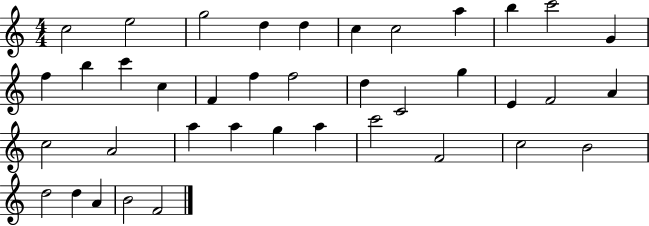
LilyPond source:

{
  \clef treble
  \numericTimeSignature
  \time 4/4
  \key c \major
  c''2 e''2 | g''2 d''4 d''4 | c''4 c''2 a''4 | b''4 c'''2 g'4 | \break f''4 b''4 c'''4 c''4 | f'4 f''4 f''2 | d''4 c'2 g''4 | e'4 f'2 a'4 | \break c''2 a'2 | a''4 a''4 g''4 a''4 | c'''2 f'2 | c''2 b'2 | \break d''2 d''4 a'4 | b'2 f'2 | \bar "|."
}